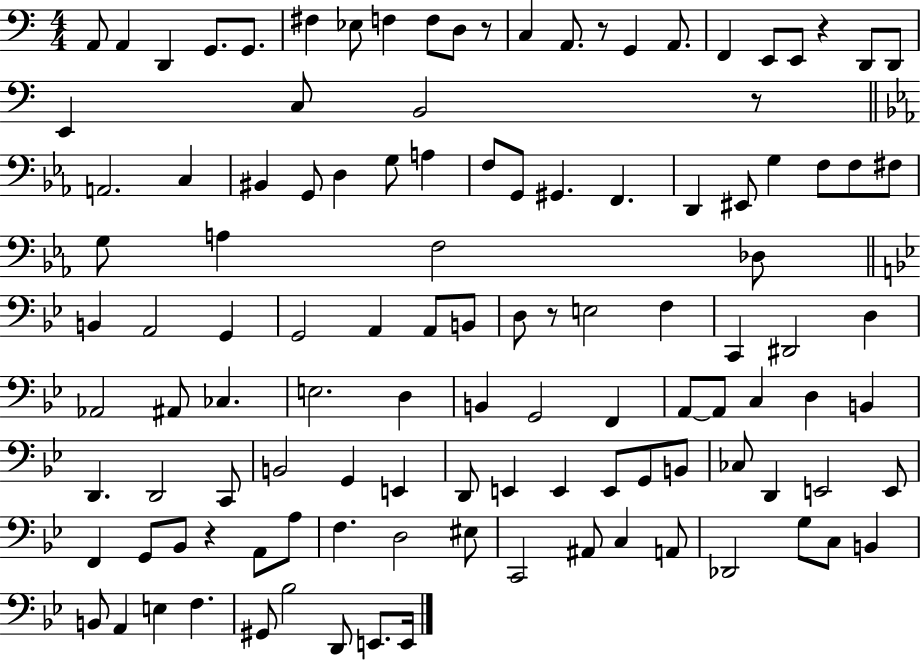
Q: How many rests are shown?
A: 6